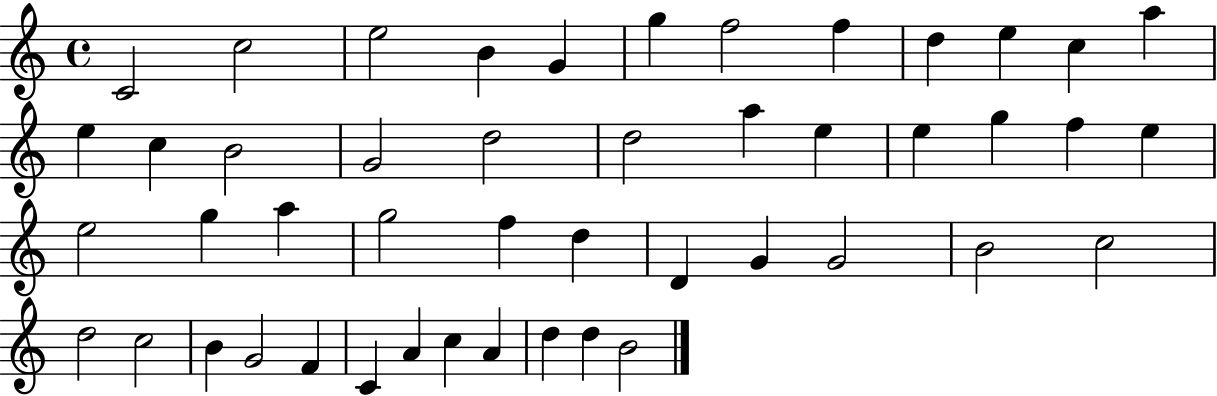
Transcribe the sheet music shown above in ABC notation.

X:1
T:
M:C
L:1/8
K:C
C4 c4 | e4 B2 G2 | g2 f4 f2 | d2 e2 c2 a2 |
e2 c2 B4 | G4 d4 | d4 a2 e2 | e2 g2 f2 e2 |
e4 g2 a2 | g4 f2 d2 | D2 G2 G4 | B4 c4 |
d4 c4 | B2 G4 F2 | C2 A2 c2 A2 | d2 d2 B4 |]